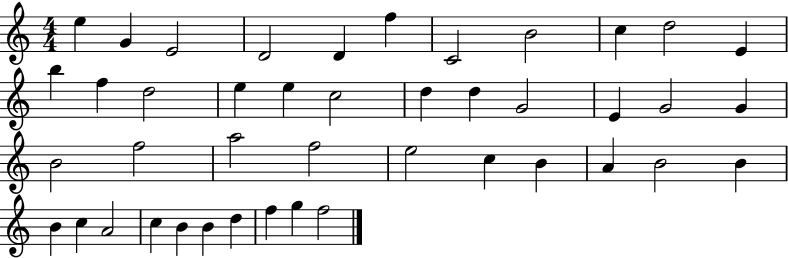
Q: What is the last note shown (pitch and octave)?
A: F5